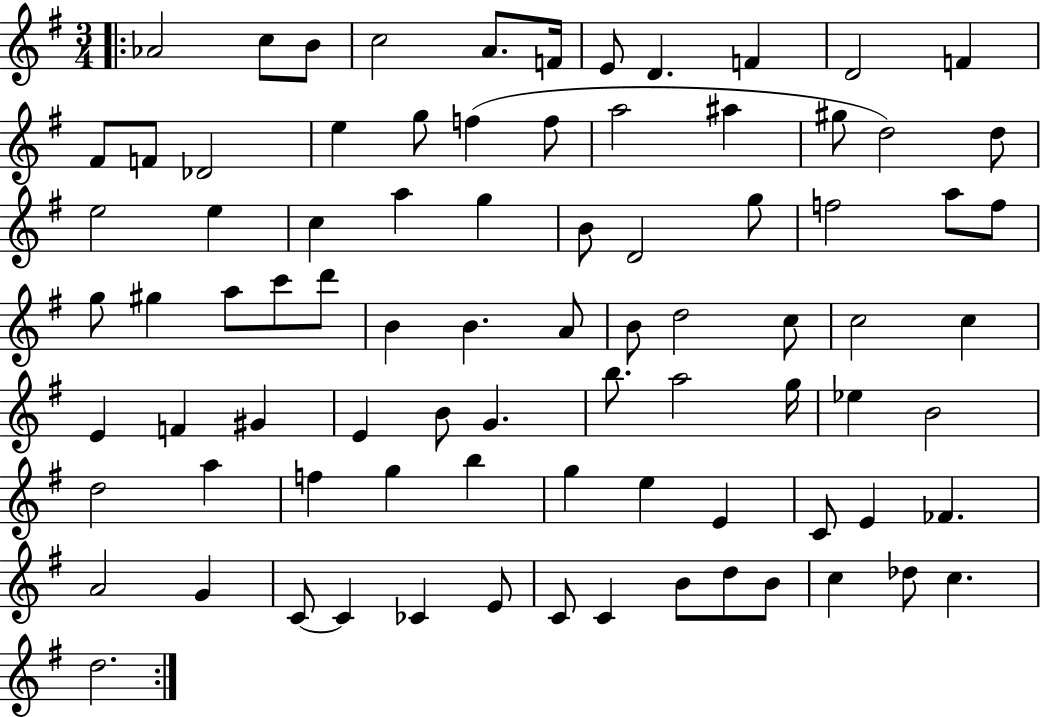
{
  \clef treble
  \numericTimeSignature
  \time 3/4
  \key g \major
  \repeat volta 2 { \bar ".|:" aes'2 c''8 b'8 | c''2 a'8. f'16 | e'8 d'4. f'4 | d'2 f'4 | \break fis'8 f'8 des'2 | e''4 g''8 f''4( f''8 | a''2 ais''4 | gis''8 d''2) d''8 | \break e''2 e''4 | c''4 a''4 g''4 | b'8 d'2 g''8 | f''2 a''8 f''8 | \break g''8 gis''4 a''8 c'''8 d'''8 | b'4 b'4. a'8 | b'8 d''2 c''8 | c''2 c''4 | \break e'4 f'4 gis'4 | e'4 b'8 g'4. | b''8. a''2 g''16 | ees''4 b'2 | \break d''2 a''4 | f''4 g''4 b''4 | g''4 e''4 e'4 | c'8 e'4 fes'4. | \break a'2 g'4 | c'8~ c'4 ces'4 e'8 | c'8 c'4 b'8 d''8 b'8 | c''4 des''8 c''4. | \break d''2. | }
}